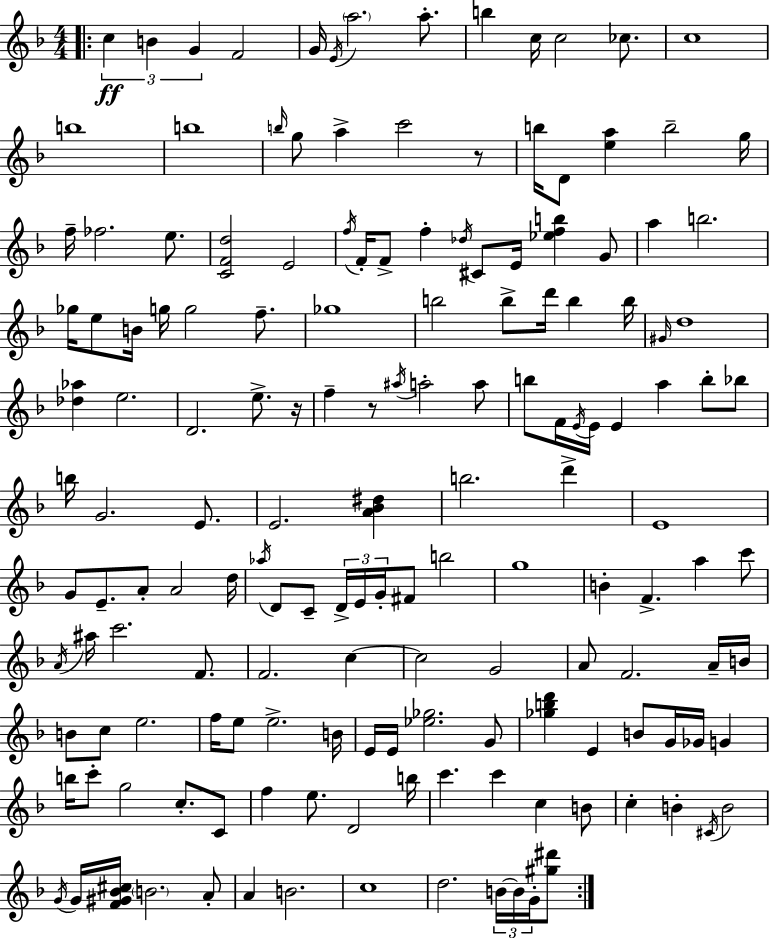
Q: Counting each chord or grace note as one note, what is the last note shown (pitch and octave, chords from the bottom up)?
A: [G#5,D#6]